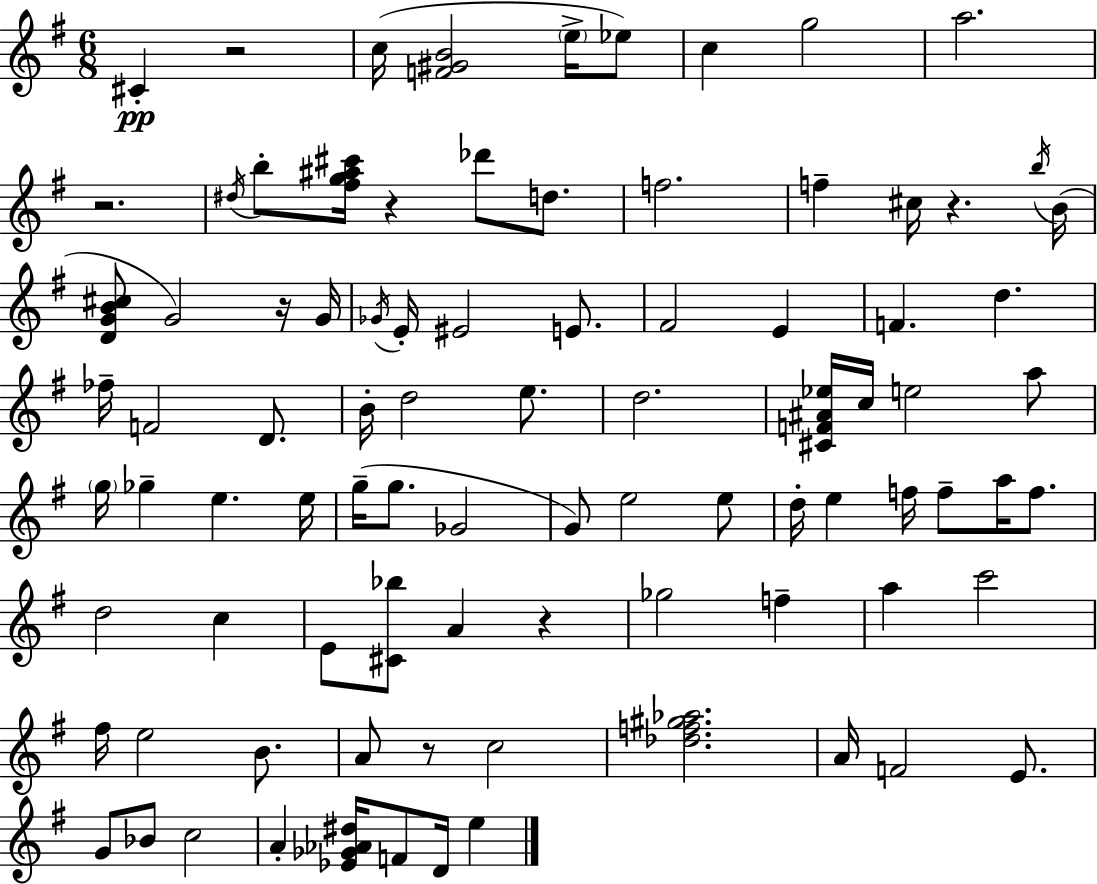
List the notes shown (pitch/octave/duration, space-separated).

C#4/q R/h C5/s [F4,G#4,B4]/h E5/s Eb5/e C5/q G5/h A5/h. R/h. {D#5/s} B5/e [F#5,G5,A#5,C#6]/s R/q Db6/e D5/e. F5/h. F5/q C#5/s R/q. {B5/s} B4/s [D4,G4,B4,C#5]/e G4/h R/s G4/s {Gb4/s} E4/s E#4/h E4/e. F#4/h E4/q F4/q. D5/q. Fb5/s F4/h D4/e. B4/s D5/h E5/e. D5/h. [C#4,F4,A#4,Eb5]/s C5/s E5/h A5/e G5/s Gb5/q E5/q. E5/s G5/s G5/e. Gb4/h G4/e E5/h E5/e D5/s E5/q F5/s F5/e A5/s F5/e. D5/h C5/q E4/e [C#4,Bb5]/e A4/q R/q Gb5/h F5/q A5/q C6/h F#5/s E5/h B4/e. A4/e R/e C5/h [Db5,F5,G#5,Ab5]/h. A4/s F4/h E4/e. G4/e Bb4/e C5/h A4/q [Eb4,Gb4,Ab4,D#5]/s F4/e D4/s E5/q